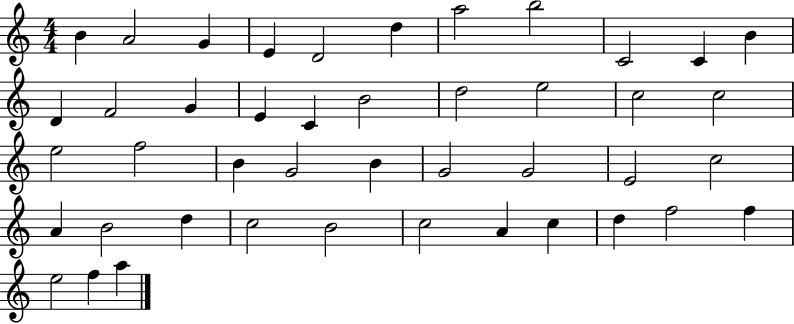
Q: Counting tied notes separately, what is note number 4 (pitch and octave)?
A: E4